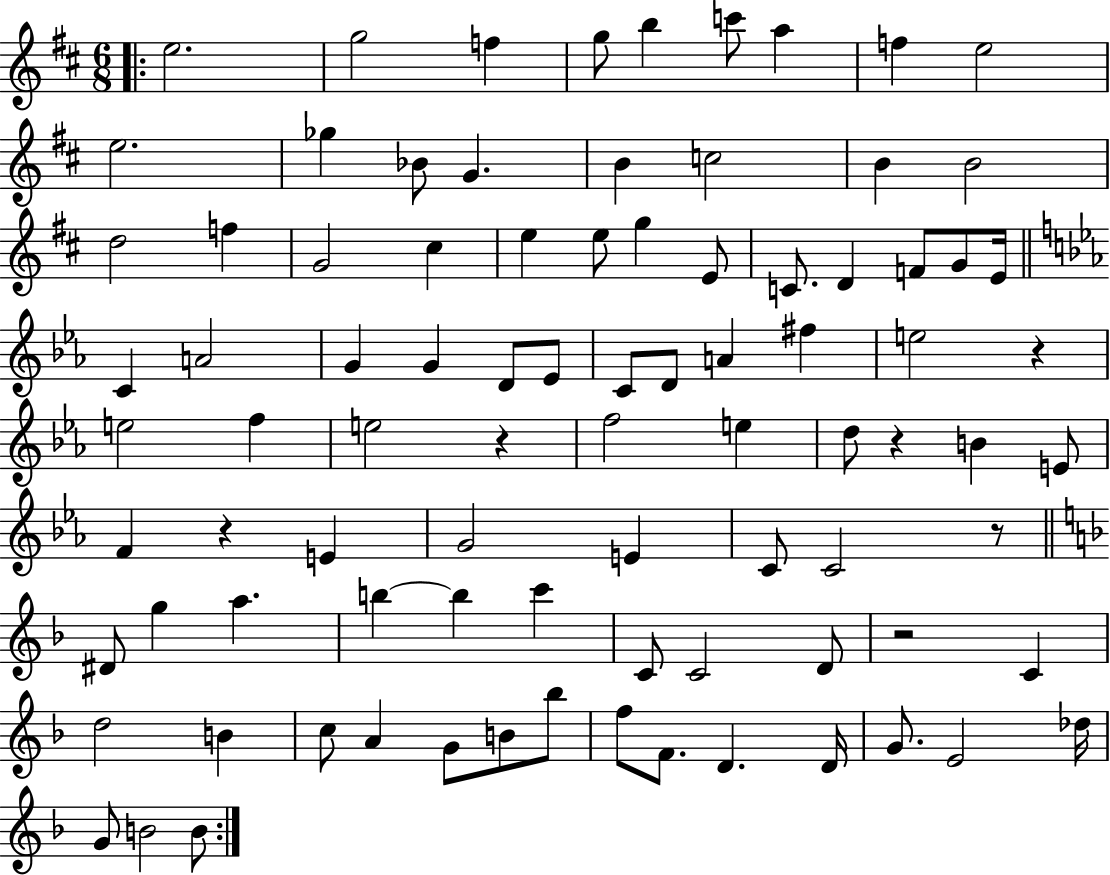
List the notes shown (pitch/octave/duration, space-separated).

E5/h. G5/h F5/q G5/e B5/q C6/e A5/q F5/q E5/h E5/h. Gb5/q Bb4/e G4/q. B4/q C5/h B4/q B4/h D5/h F5/q G4/h C#5/q E5/q E5/e G5/q E4/e C4/e. D4/q F4/e G4/e E4/s C4/q A4/h G4/q G4/q D4/e Eb4/e C4/e D4/e A4/q F#5/q E5/h R/q E5/h F5/q E5/h R/q F5/h E5/q D5/e R/q B4/q E4/e F4/q R/q E4/q G4/h E4/q C4/e C4/h R/e D#4/e G5/q A5/q. B5/q B5/q C6/q C4/e C4/h D4/e R/h C4/q D5/h B4/q C5/e A4/q G4/e B4/e Bb5/e F5/e F4/e. D4/q. D4/s G4/e. E4/h Db5/s G4/e B4/h B4/e